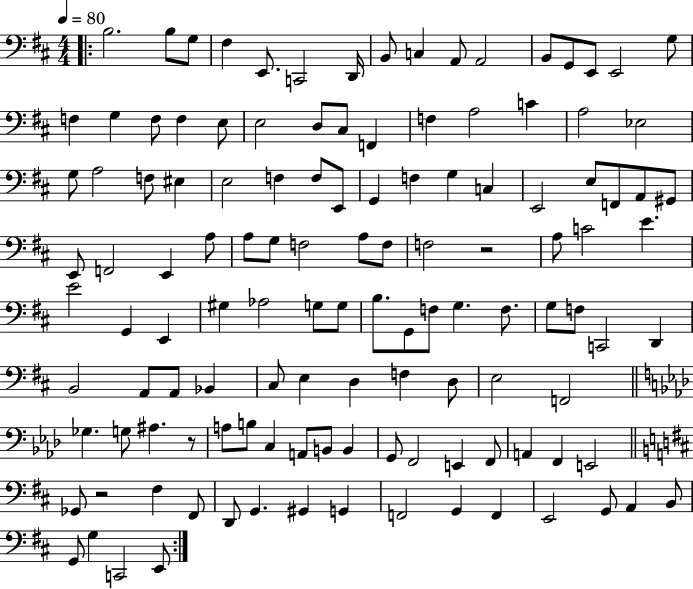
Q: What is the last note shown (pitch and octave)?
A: E2